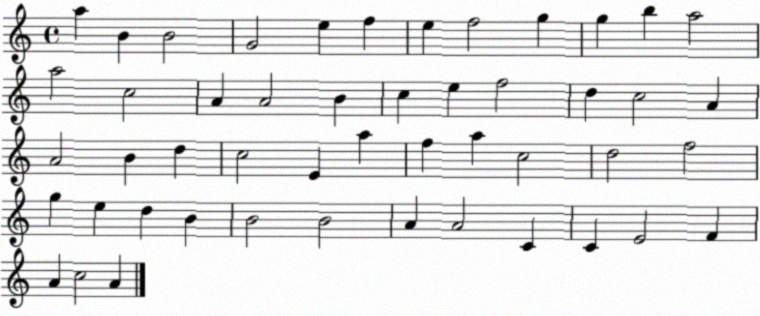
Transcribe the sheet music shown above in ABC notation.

X:1
T:
M:C
L:1/8
K:C
a2 B2 B4 | G4 e2 f2 | e2 f4 g2 | g2 b2 a4 |
a4 c4 | A2 A4 B2 | c2 e2 f4 | d2 c4 A2 |
A4 B2 d2 | c4 E2 a2 | f2 a2 c4 | d4 f4 |
g2 e2 d2 B2 | B4 B4 | A2 A4 C2 | C2 E4 F2 |
A2 c4 A2 |]